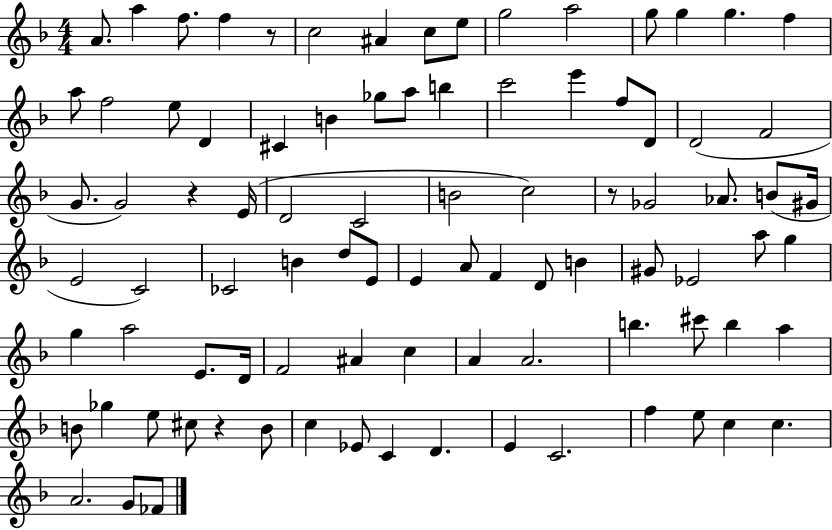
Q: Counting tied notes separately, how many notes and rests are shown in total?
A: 90